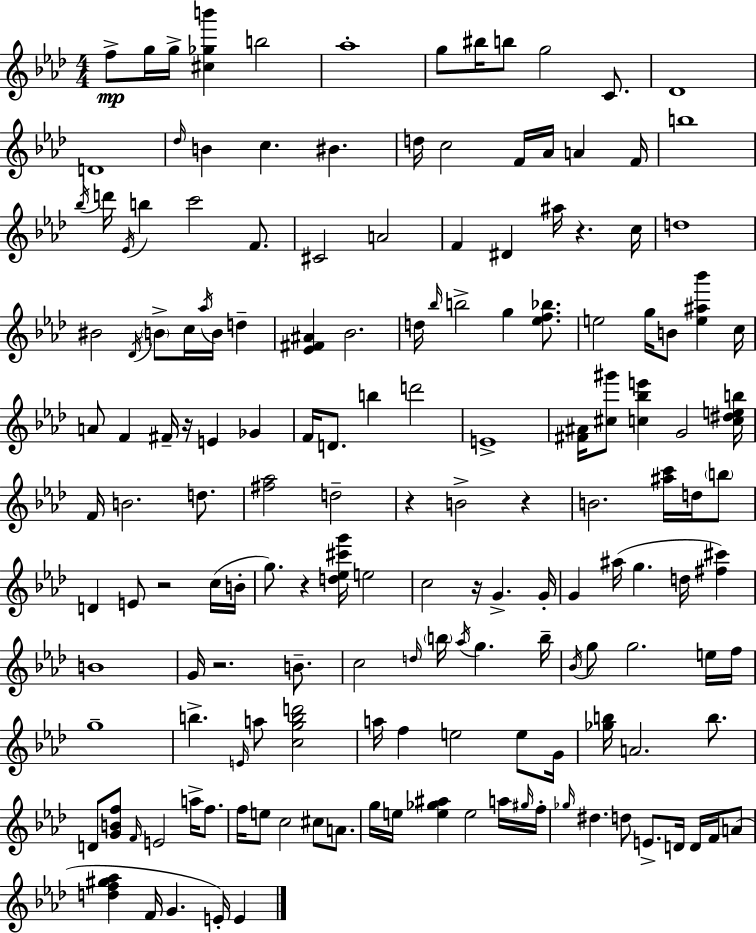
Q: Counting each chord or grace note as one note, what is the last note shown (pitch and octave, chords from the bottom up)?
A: E4